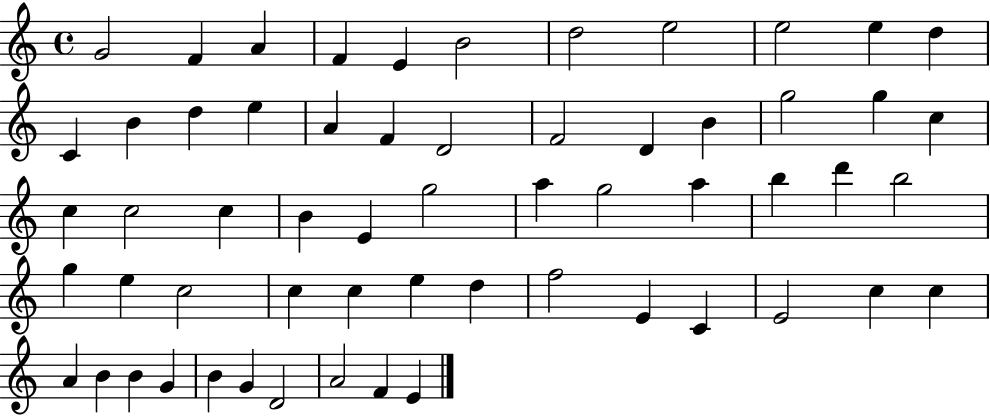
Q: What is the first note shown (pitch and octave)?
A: G4